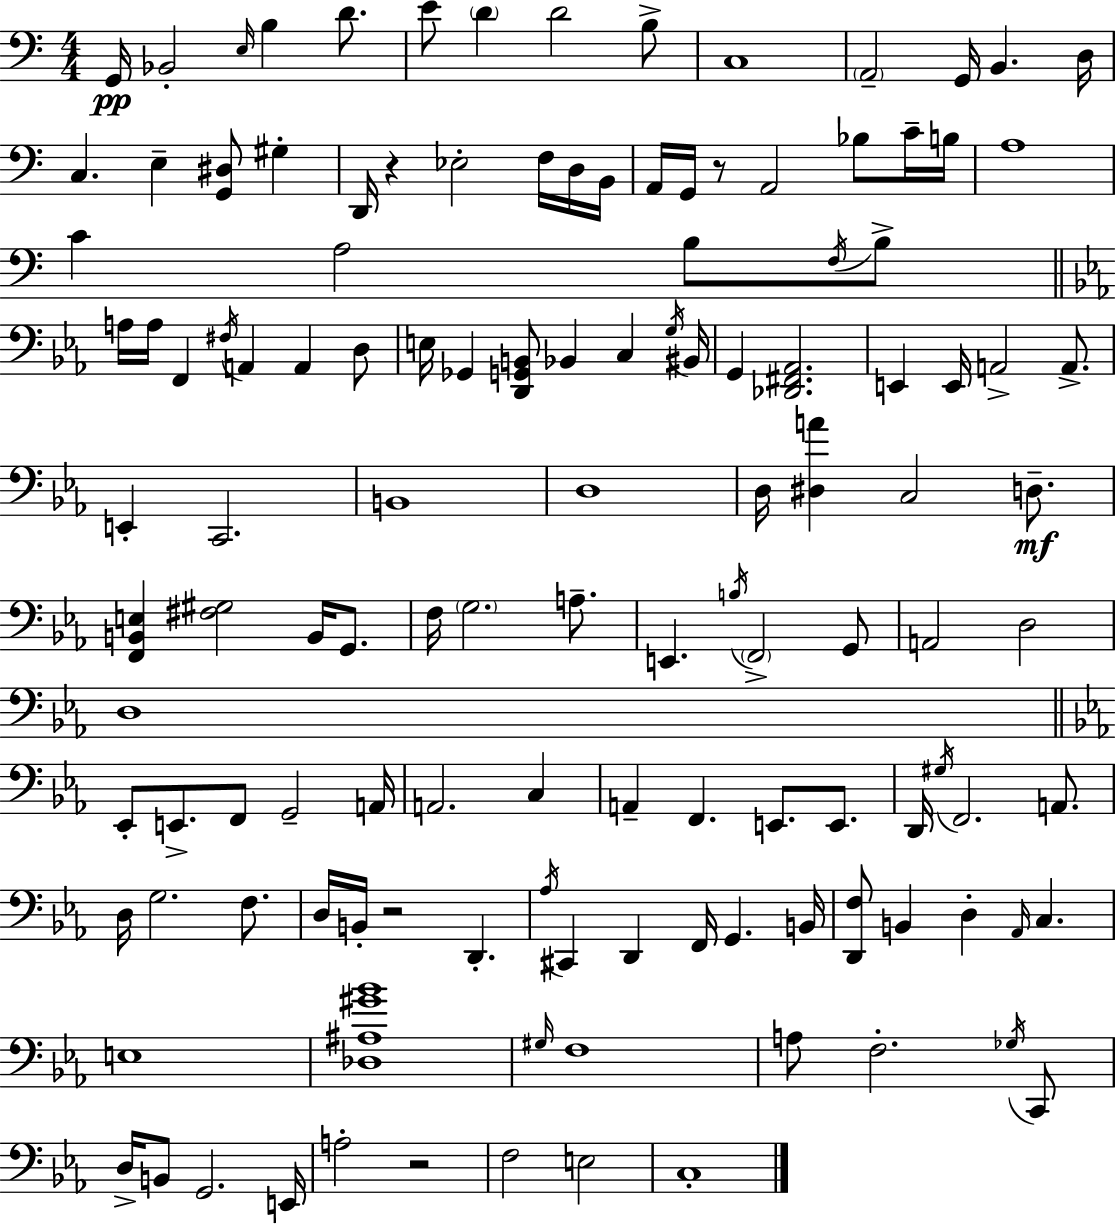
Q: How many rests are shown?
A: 4